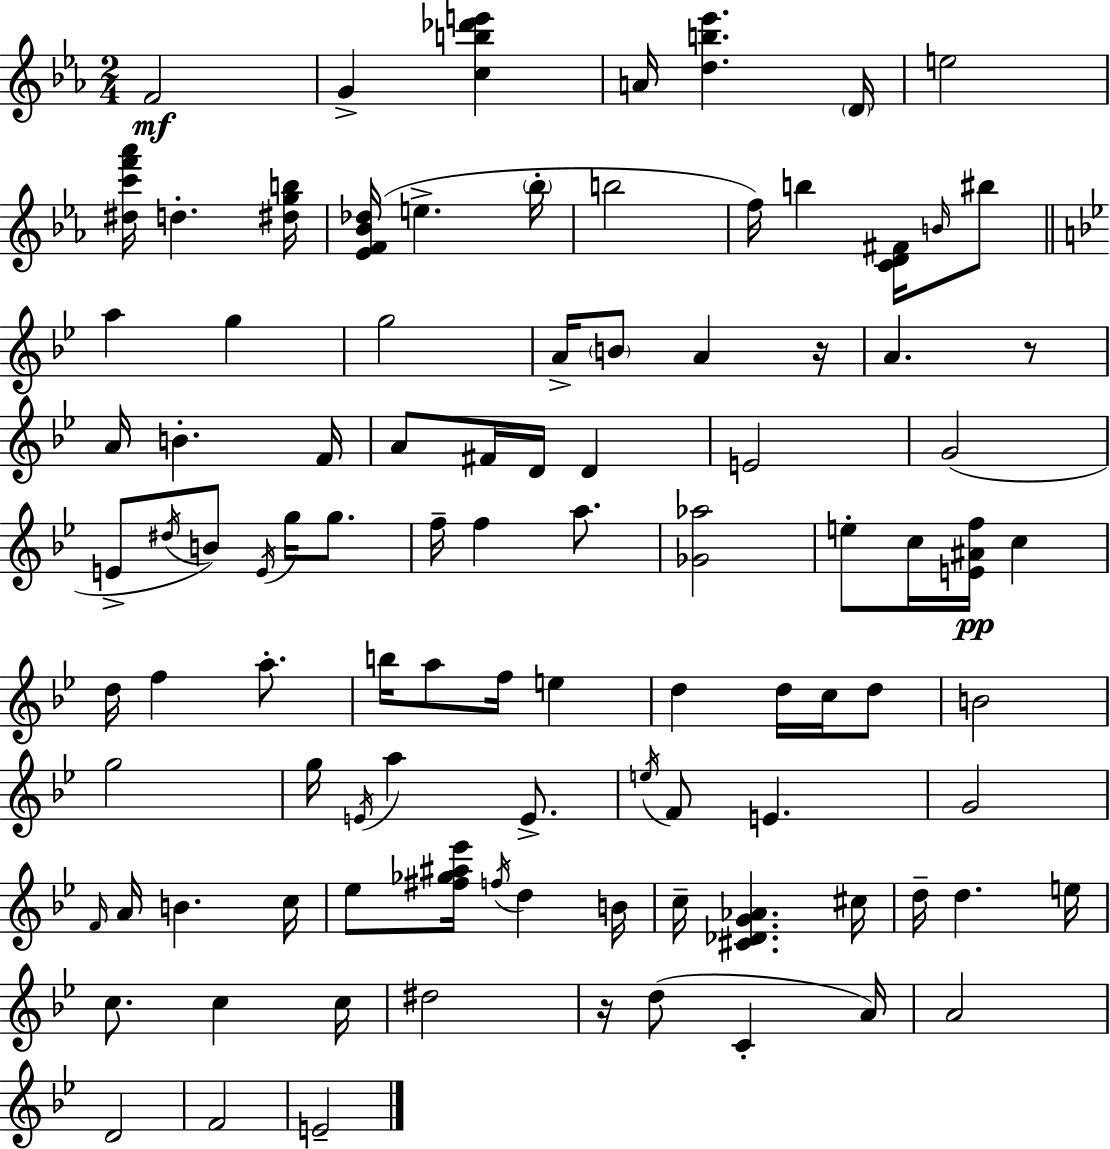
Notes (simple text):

F4/h G4/q [C5,B5,Db6,E6]/q A4/s [D5,B5,Eb6]/q. D4/s E5/h [D#5,C6,F6,Ab6]/s D5/q. [D#5,G5,B5]/s [Eb4,F4,Bb4,Db5]/s E5/q. Bb5/s B5/h F5/s B5/q [C4,D4,F#4]/s {B4/s} B#5/e A5/q G5/q G5/h A4/s B4/e A4/q R/s A4/q. R/e A4/s B4/q. F4/s A4/e F#4/s D4/s D4/q E4/h G4/h E4/e {D#5/s} B4/e {E4/s} G5/s G5/e. F5/s F5/q A5/e. [Gb4,Ab5]/h E5/e C5/s [E4,A#4,F5]/s C5/q D5/s F5/q A5/e. B5/s A5/e F5/s E5/q D5/q D5/s C5/s D5/e B4/h G5/h G5/s {E4/s} A5/q E4/e. {E5/s} F4/e E4/q. G4/h {F4/s} A4/s B4/q. C5/s Eb5/e [F#5,Gb5,A#5,Eb6]/s {F5/s} D5/q B4/s C5/s [C#4,Db4,G4,Ab4]/q. C#5/s D5/s D5/q. E5/s C5/e. C5/q C5/s D#5/h R/s D5/e C4/q A4/s A4/h D4/h F4/h E4/h